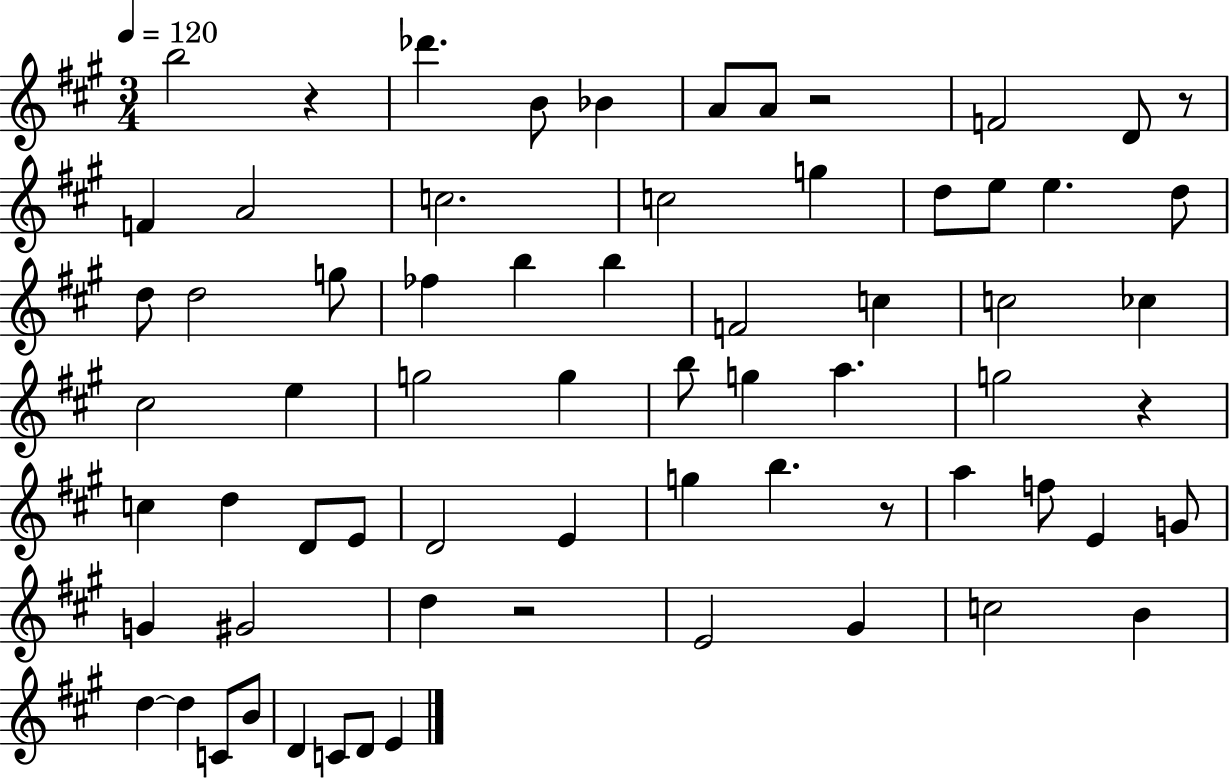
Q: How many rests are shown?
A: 6